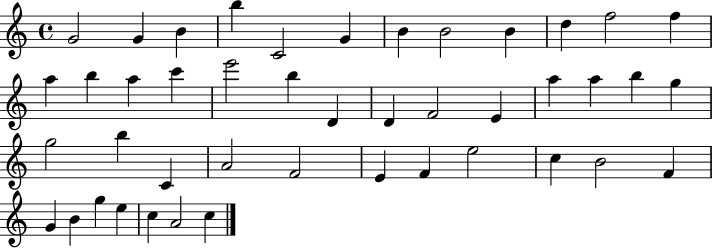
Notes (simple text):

G4/h G4/q B4/q B5/q C4/h G4/q B4/q B4/h B4/q D5/q F5/h F5/q A5/q B5/q A5/q C6/q E6/h B5/q D4/q D4/q F4/h E4/q A5/q A5/q B5/q G5/q G5/h B5/q C4/q A4/h F4/h E4/q F4/q E5/h C5/q B4/h F4/q G4/q B4/q G5/q E5/q C5/q A4/h C5/q